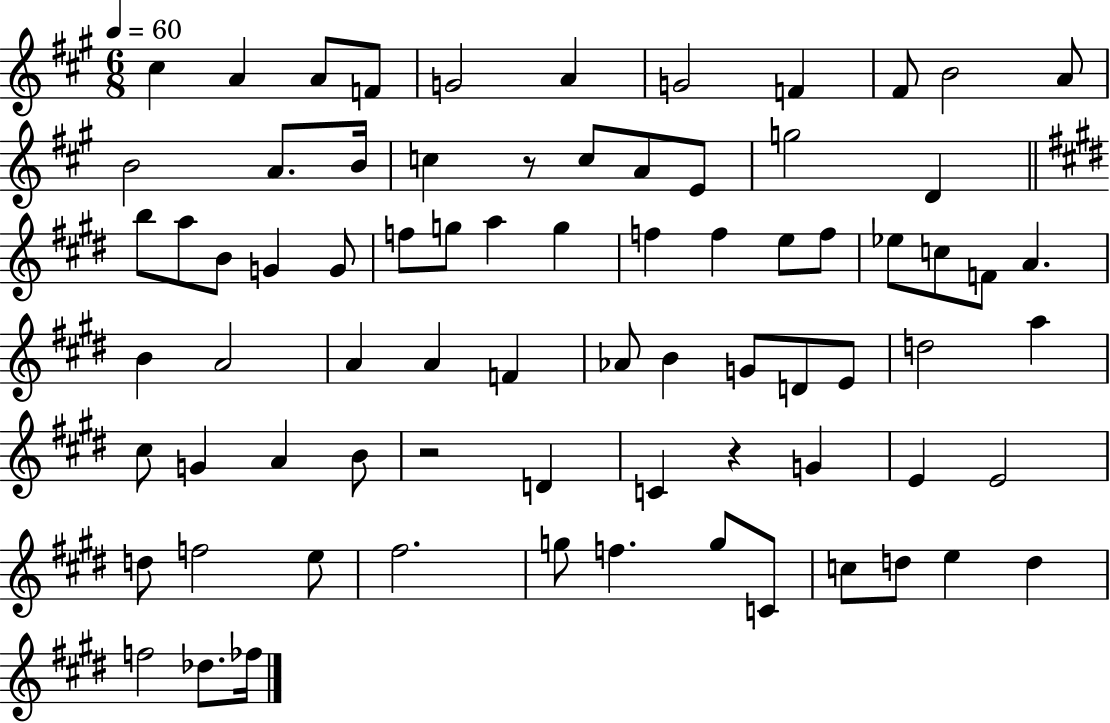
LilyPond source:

{
  \clef treble
  \numericTimeSignature
  \time 6/8
  \key a \major
  \tempo 4 = 60
  cis''4 a'4 a'8 f'8 | g'2 a'4 | g'2 f'4 | fis'8 b'2 a'8 | \break b'2 a'8. b'16 | c''4 r8 c''8 a'8 e'8 | g''2 d'4 | \bar "||" \break \key e \major b''8 a''8 b'8 g'4 g'8 | f''8 g''8 a''4 g''4 | f''4 f''4 e''8 f''8 | ees''8 c''8 f'8 a'4. | \break b'4 a'2 | a'4 a'4 f'4 | aes'8 b'4 g'8 d'8 e'8 | d''2 a''4 | \break cis''8 g'4 a'4 b'8 | r2 d'4 | c'4 r4 g'4 | e'4 e'2 | \break d''8 f''2 e''8 | fis''2. | g''8 f''4. g''8 c'8 | c''8 d''8 e''4 d''4 | \break f''2 des''8. fes''16 | \bar "|."
}